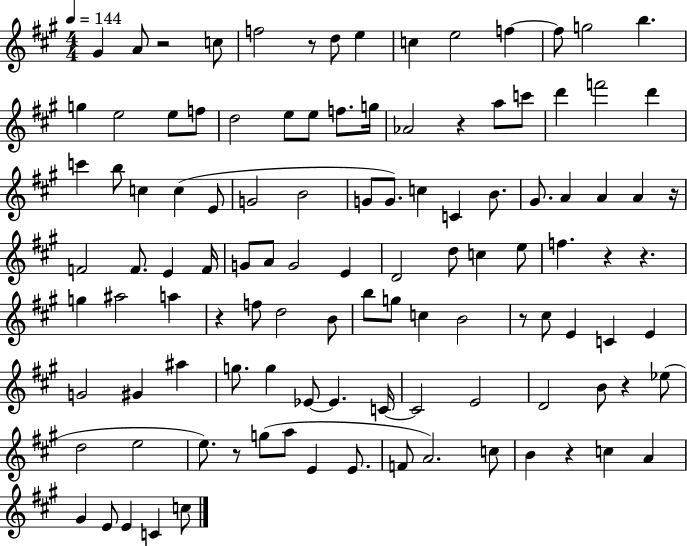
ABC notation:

X:1
T:
M:4/4
L:1/8
Q:1/4=144
K:A
G2 A z4 =c | =f4 z d e2 | =c2 e4 =f2- | =f =g4 b3 |
=g2 e4 e =f | d4 e e =f3/2 =g/2 | _A4 z2 =a =c' | d'2 =f'4 d'2 |
=c'2 b =c2 (=c2 E | =G4 B4 | =G =G3/2) =c2 =C2 B3/2 | G3/2 A2 A2 A2 z/2 |
=F4 =F3/2 E2 =F/2 | =G A =G4 E2 | D4 d =c2 e | =f3 z2 z3 |
=g2 ^a4 =a2 | z2 =f d4 B | b =g =c2 B4 | z c E2 =C2 E2 |
=G4 ^G2 ^a2 | =g3/2 =g2 _E- _E3 =C/2- | =C4 E4 | D4 B z2 (_e |
d4 e4 | e3/2) z (=g a E2 E3/2 | =F A6) =c | B2 z2 =c2 A2 |
G2 E E2 =C2 =c |]